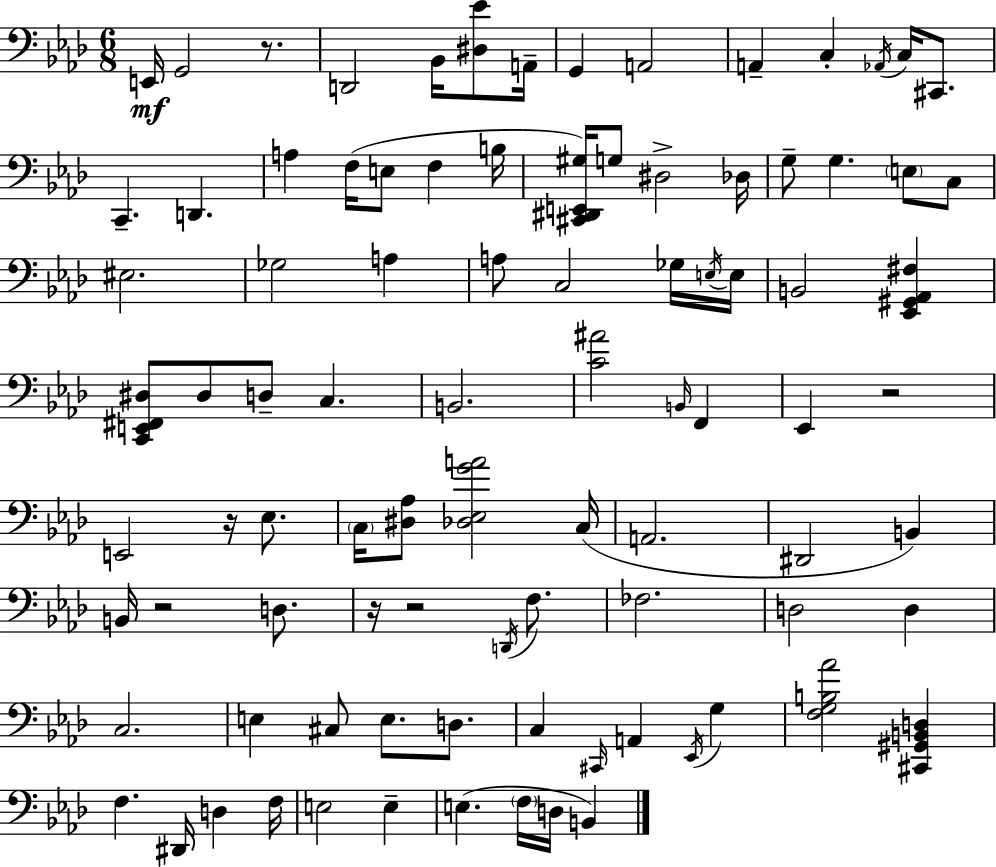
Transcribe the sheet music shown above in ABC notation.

X:1
T:
M:6/8
L:1/8
K:Fm clef=bass
!mf!=E,,/2 G,,4 z3/2 | =D,,4 B,,/2 [^D,E] !tenuto!=A,,/2 | G,,2 =A,,4 | !tenuto!=A,,2 .C,2 {/_A,,/2} C,/2 ^C,,3/2 |
!tenuto!C,,3 =D,,3 | =A,2 (F,/2 =E, F,2 =B,/2 | [^C,,^D,,=E,,^G,]/2) =G, !accent!^D,4 _D,/2 | !tenuto!G, G,3 =E, C, |
^E,6 | _G,4 =A,2 | =A, C,4 _G,/2 {/=E,/2} =E,/2 | =B,,4 [E,,^G,,A,,^F,]2 |
[C,,=E,,^F,,^D,] ^D, !tenuto!=D, C,3 | =B,,6 | [C^A]4 {=B,,/2} F,,2 | E,,2 z4 |
=E,,4 z/2 _E,3/2 | C,/2 [^D,A,] [_D,E,G=A]4 (C,/2 | =A,,6 | ^D,,4 =B,,2) |
=B,,/2 z4 =D,3/2 | z/2 z4 {/=D,,/2} F,3/2 | _F,6 | =D,4 =D,2 |
C,6 | =E,2 ^C, =E,3/2 =D,3/2 | C,2 {^C,,/2} =A,,2 {/E,,/2} G,2 | [F,G,=B,A]4 [^C,,^G,,=B,,=D,]2 |
F,3 ^D,,/2 =D,2 F,/2 | =E,4 !tenuto!=E,2 | (=E,3 F,/2 =D,/2 =B,,2) |]